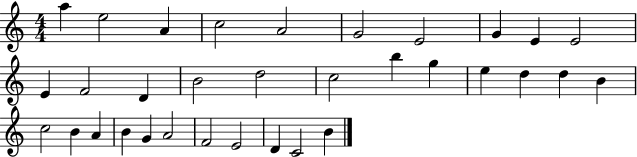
X:1
T:
M:4/4
L:1/8
K:C
a2 e4 A2 | c4 A4 | G4 E4 | G2 E2 E4 |
E2 F4 D2 | B4 d4 | c4 b2 g2 | e2 d2 d2 B2 |
c4 B2 A2 | B2 G2 A4 | F4 E4 | D2 C4 B2 |]